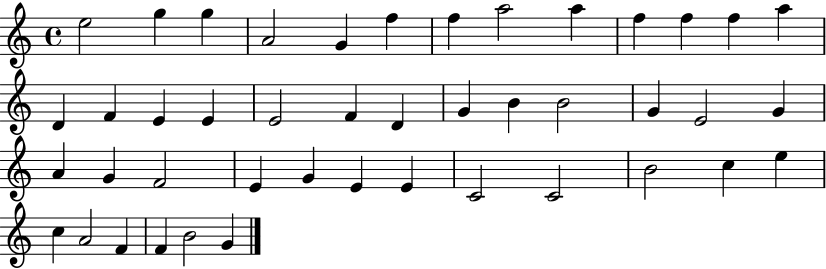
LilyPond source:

{
  \clef treble
  \time 4/4
  \defaultTimeSignature
  \key c \major
  e''2 g''4 g''4 | a'2 g'4 f''4 | f''4 a''2 a''4 | f''4 f''4 f''4 a''4 | \break d'4 f'4 e'4 e'4 | e'2 f'4 d'4 | g'4 b'4 b'2 | g'4 e'2 g'4 | \break a'4 g'4 f'2 | e'4 g'4 e'4 e'4 | c'2 c'2 | b'2 c''4 e''4 | \break c''4 a'2 f'4 | f'4 b'2 g'4 | \bar "|."
}